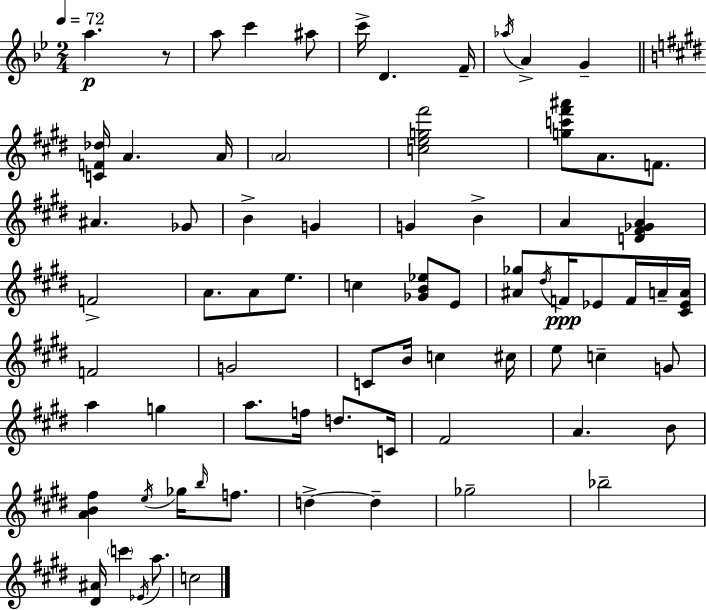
A5/q. R/e A5/e C6/q A#5/e C6/s D4/q. F4/s {Ab5/s} A4/q G4/q [C4,F4,Db5]/s A4/q. A4/s A4/h [C5,E5,G5,F#6]/h [G5,C6,F#6,A#6]/e A4/e. F4/e. A#4/q. Gb4/e B4/q G4/q G4/q B4/q A4/q [D4,F#4,Gb4,A4]/q F4/h A4/e. A4/e E5/e. C5/q [Gb4,B4,Eb5]/e E4/e [A#4,Gb5]/e {D#5/s} F4/s Eb4/e F4/s A4/s [C#4,Eb4,A4]/s F4/h G4/h C4/e B4/s C5/q C#5/s E5/e C5/q G4/e A5/q G5/q A5/e. F5/s D5/e. C4/s F#4/h A4/q. B4/e [A4,B4,F#5]/q {E5/s} Gb5/s {B5/s} F5/e. D5/q D5/q Gb5/h Bb5/h [D#4,A#4]/s C6/q {Eb4/s} A5/e. C5/h